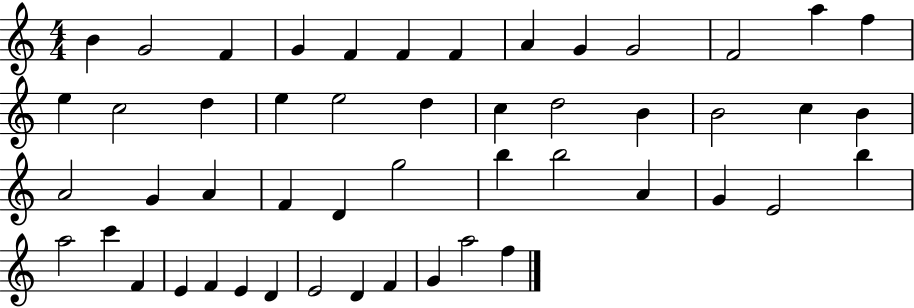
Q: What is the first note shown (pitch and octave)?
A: B4